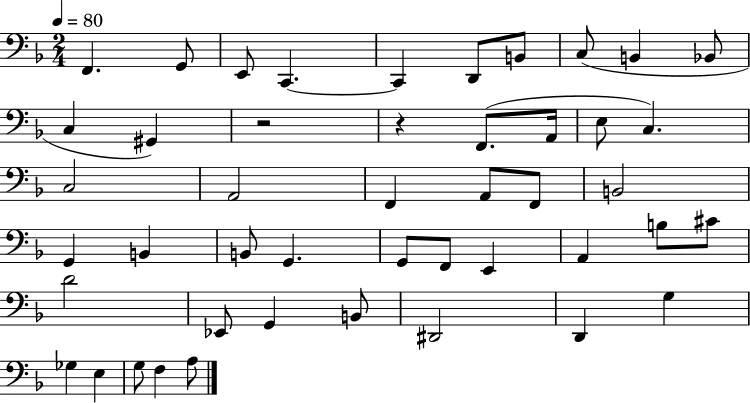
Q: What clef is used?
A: bass